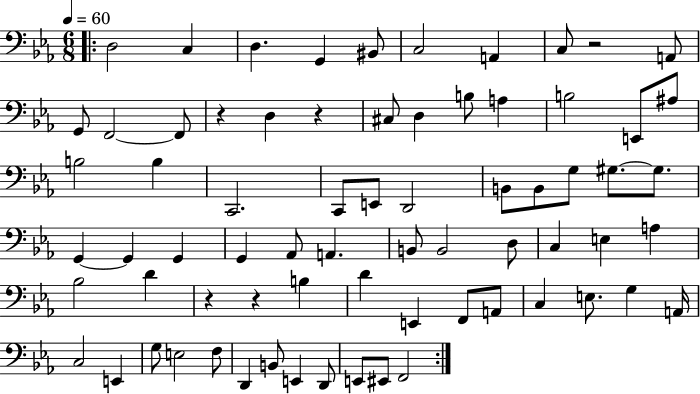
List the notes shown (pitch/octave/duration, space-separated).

D3/h C3/q D3/q. G2/q B#2/e C3/h A2/q C3/e R/h A2/e G2/e F2/h F2/e R/q D3/q R/q C#3/e D3/q B3/e A3/q B3/h E2/e A#3/e B3/h B3/q C2/h. C2/e E2/e D2/h B2/e B2/e G3/e G#3/e. G#3/e. G2/q G2/q G2/q G2/q Ab2/e A2/q. B2/e B2/h D3/e C3/q E3/q A3/q Bb3/h D4/q R/q R/q B3/q D4/q E2/q F2/e A2/e C3/q E3/e. G3/q A2/s C3/h E2/q G3/e E3/h F3/e D2/q B2/e E2/q D2/e E2/e E#2/e F2/h